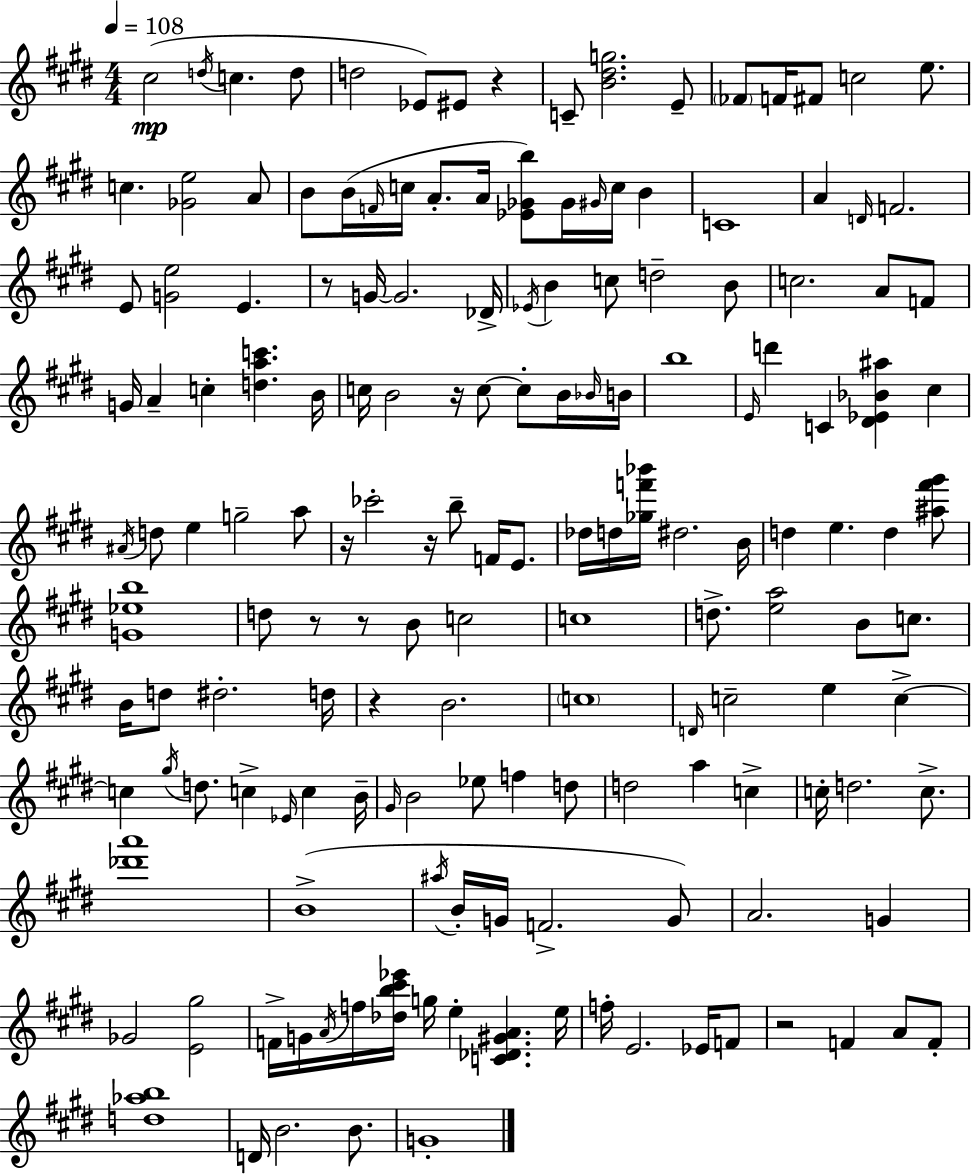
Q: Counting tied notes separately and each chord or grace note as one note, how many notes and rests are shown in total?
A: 161